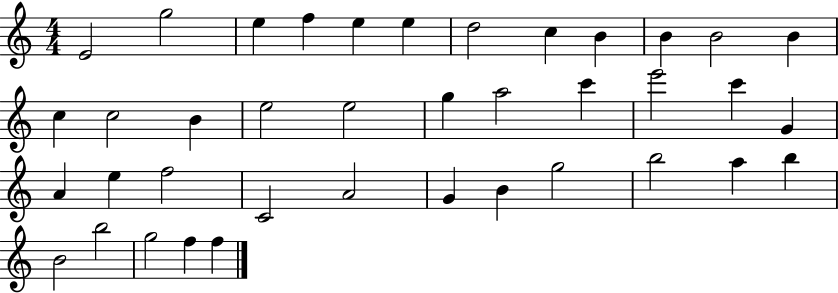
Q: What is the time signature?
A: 4/4